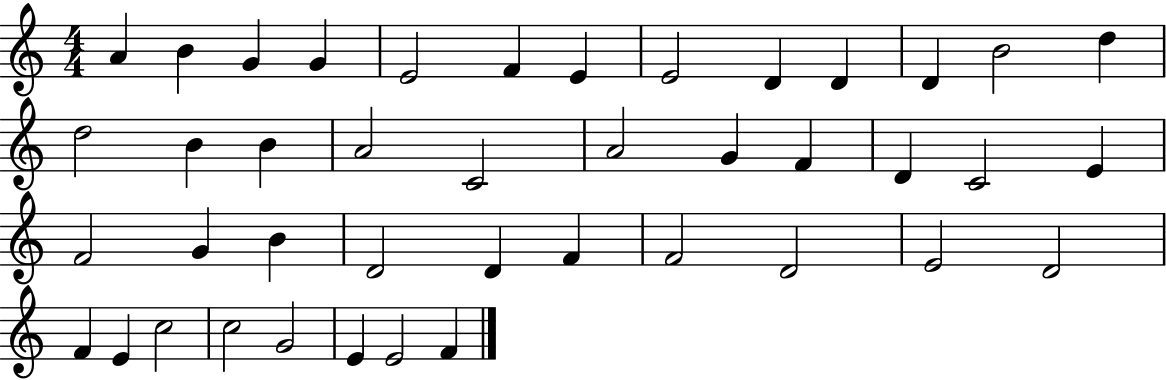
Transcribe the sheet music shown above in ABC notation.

X:1
T:
M:4/4
L:1/8
K:C
A2 B2 G2 G2 | E4 F2 E2 | E4 D2 D2 | D2 B4 d2 |
d4 B2 B2 | A4 C4 | A4 G2 F2 | D2 C4 E2 |
F4 G2 B2 | D4 D2 F2 | F4 D4 | E4 D4 |
F2 E2 c4 | c4 G4 | E2 E4 F2 |]